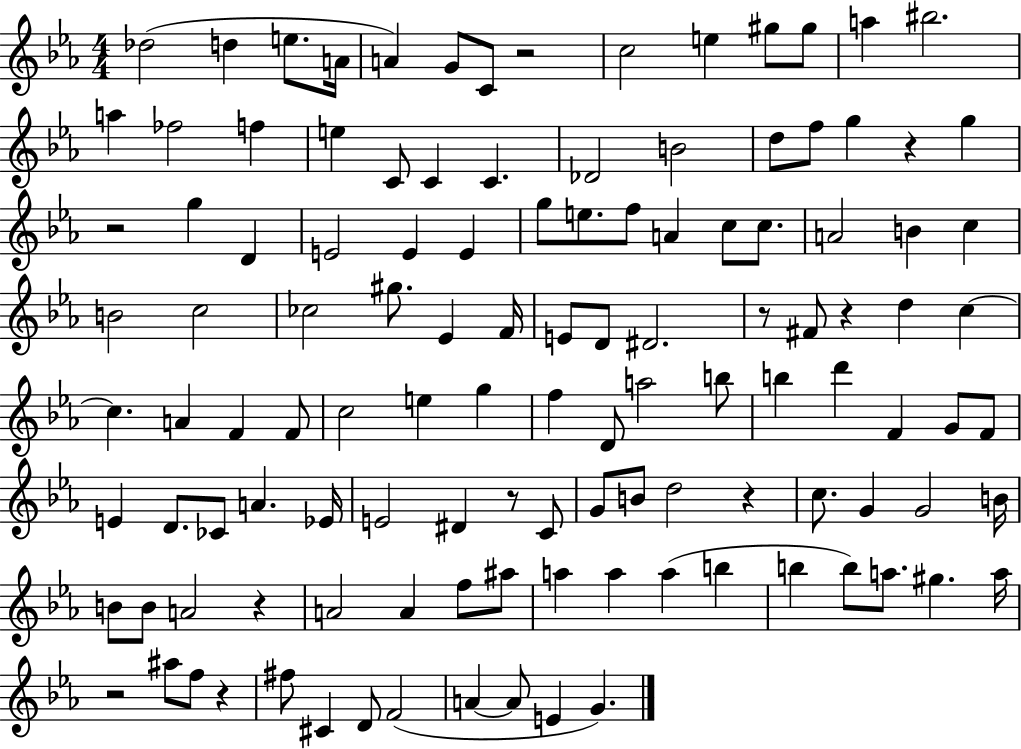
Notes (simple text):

Db5/h D5/q E5/e. A4/s A4/q G4/e C4/e R/h C5/h E5/q G#5/e G#5/e A5/q B#5/h. A5/q Fb5/h F5/q E5/q C4/e C4/q C4/q. Db4/h B4/h D5/e F5/e G5/q R/q G5/q R/h G5/q D4/q E4/h E4/q E4/q G5/e E5/e. F5/e A4/q C5/e C5/e. A4/h B4/q C5/q B4/h C5/h Cb5/h G#5/e. Eb4/q F4/s E4/e D4/e D#4/h. R/e F#4/e R/q D5/q C5/q C5/q. A4/q F4/q F4/e C5/h E5/q G5/q F5/q D4/e A5/h B5/e B5/q D6/q F4/q G4/e F4/e E4/q D4/e. Cb4/e A4/q. Eb4/s E4/h D#4/q R/e C4/e G4/e B4/e D5/h R/q C5/e. G4/q G4/h B4/s B4/e B4/e A4/h R/q A4/h A4/q F5/e A#5/e A5/q A5/q A5/q B5/q B5/q B5/e A5/e. G#5/q. A5/s R/h A#5/e F5/e R/q F#5/e C#4/q D4/e F4/h A4/q A4/e E4/q G4/q.